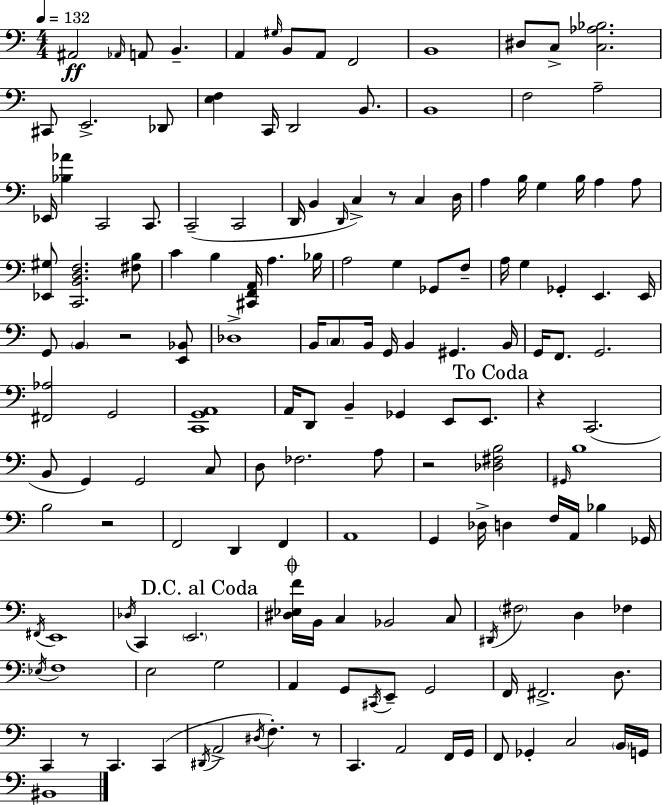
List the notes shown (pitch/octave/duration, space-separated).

A#2/h {Ab2/s} A2/e B2/q. A2/q {G#3/s} B2/e A2/e F2/h B2/w D#3/e C3/e [C3,Ab3,Bb3]/h. C#2/e E2/h. Db2/e [E3,F3]/q C2/s D2/h B2/e. B2/w F3/h A3/h Eb2/s [Bb3,Ab4]/q C2/h C2/e. C2/h C2/h D2/s B2/q {D2/s} C3/q R/e C3/q D3/s A3/q B3/s G3/q B3/s A3/q A3/e [Eb2,G#3]/e [C2,B2,D3,F3]/h. [F#3,B3]/e C4/q B3/q [C#2,F2,A2]/s A3/q. Bb3/s A3/h G3/q Gb2/e F3/e A3/s G3/q Gb2/q E2/q. E2/s G2/e B2/q R/h [E2,Bb2]/e Db3/w B2/s C3/e B2/s G2/s B2/q G#2/q. B2/s G2/s F2/e. G2/h. [F#2,Ab3]/h G2/h [C2,G2,A2]/w A2/s D2/e B2/q Gb2/q E2/e E2/e. R/q C2/h. B2/e G2/q G2/h C3/e D3/e Fb3/h. A3/e R/h [Db3,F#3,B3]/h {G#2/s} B3/w B3/h R/h F2/h D2/q F2/q A2/w G2/q Db3/s D3/q F3/s A2/s Bb3/q Gb2/s {F#2/s} E2/w {Db3/s} C2/q E2/h. [D#3,Eb3,F4]/s B2/s C3/q Bb2/h C3/e {D#2/s} F#3/h D3/q Fb3/q {Eb3/s} F3/w E3/h G3/h A2/q G2/e {C#2/s} E2/e G2/h F2/s F#2/h. D3/e. C2/q R/e C2/q. C2/q {D#2/s} A2/h {D#3/s} F3/q. R/e C2/q. A2/h F2/s G2/s F2/e Gb2/q C3/h B2/s G2/s B#2/w